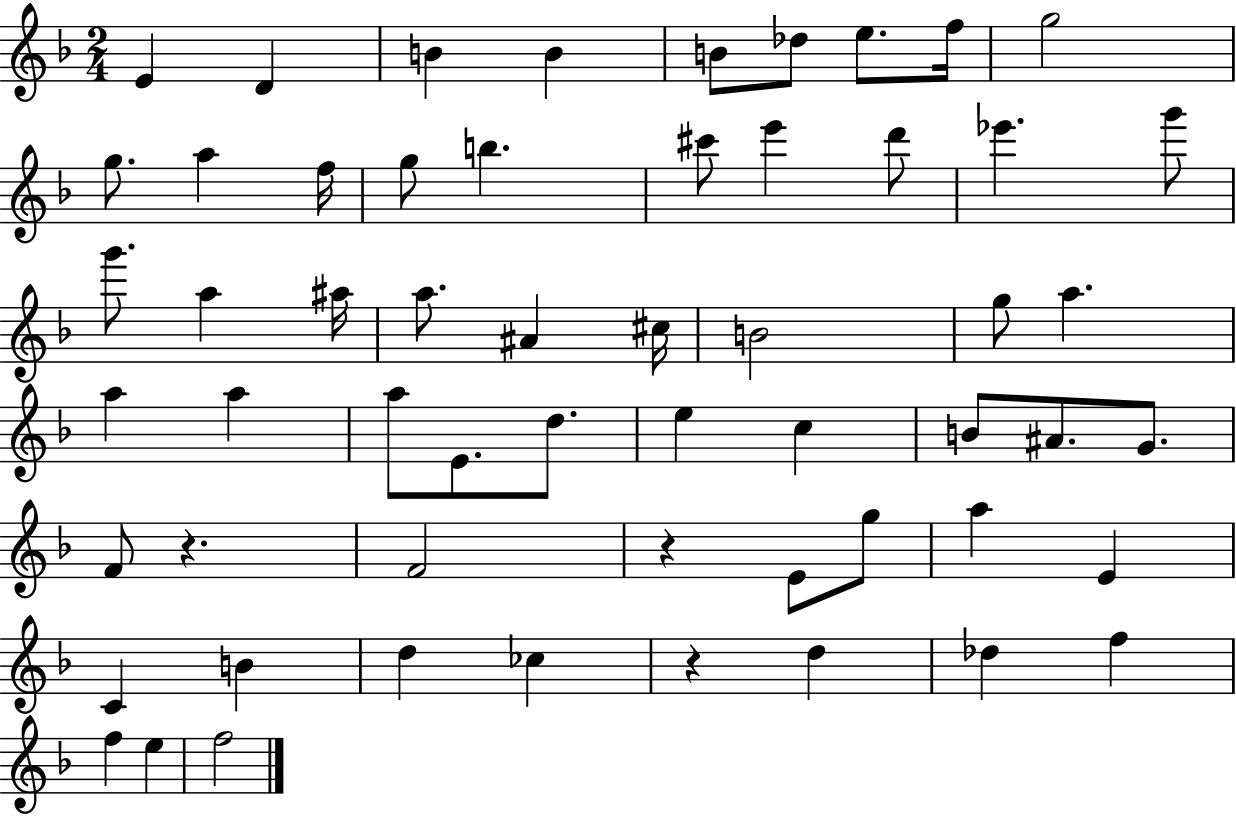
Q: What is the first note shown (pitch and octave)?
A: E4